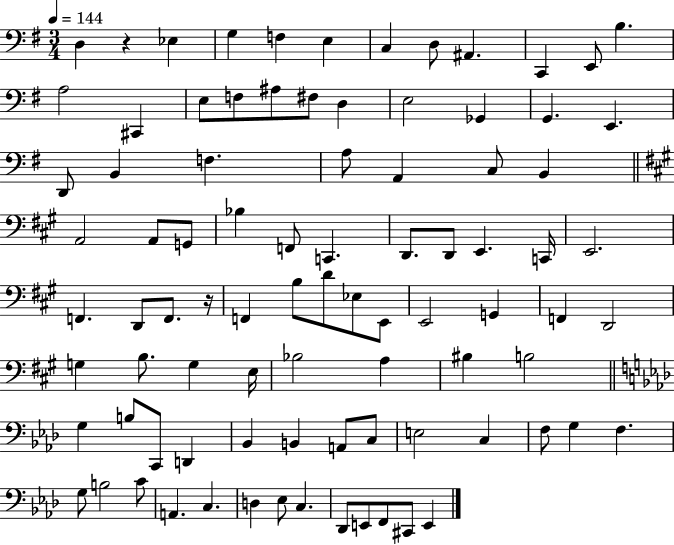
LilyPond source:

{
  \clef bass
  \numericTimeSignature
  \time 3/4
  \key g \major
  \tempo 4 = 144
  d4 r4 ees4 | g4 f4 e4 | c4 d8 ais,4. | c,4 e,8 b4. | \break a2 cis,4 | e8 f8 ais8 fis8 d4 | e2 ges,4 | g,4. e,4. | \break d,8 b,4 f4. | a8 a,4 c8 b,4 | \bar "||" \break \key a \major a,2 a,8 g,8 | bes4 f,8 c,4. | d,8. d,8 e,4. c,16 | e,2. | \break f,4. d,8 f,8. r16 | f,4 b8 d'8 ees8 e,8 | e,2 g,4 | f,4 d,2 | \break g4 b8. g4 e16 | bes2 a4 | bis4 b2 | \bar "||" \break \key aes \major g4 b8 c,8 d,4 | bes,4 b,4 a,8 c8 | e2 c4 | f8 g4 f4. | \break g8 b2 c'8 | a,4. c4. | d4 ees8 c4. | des,8 e,8 f,8 cis,8 e,4 | \break \bar "|."
}